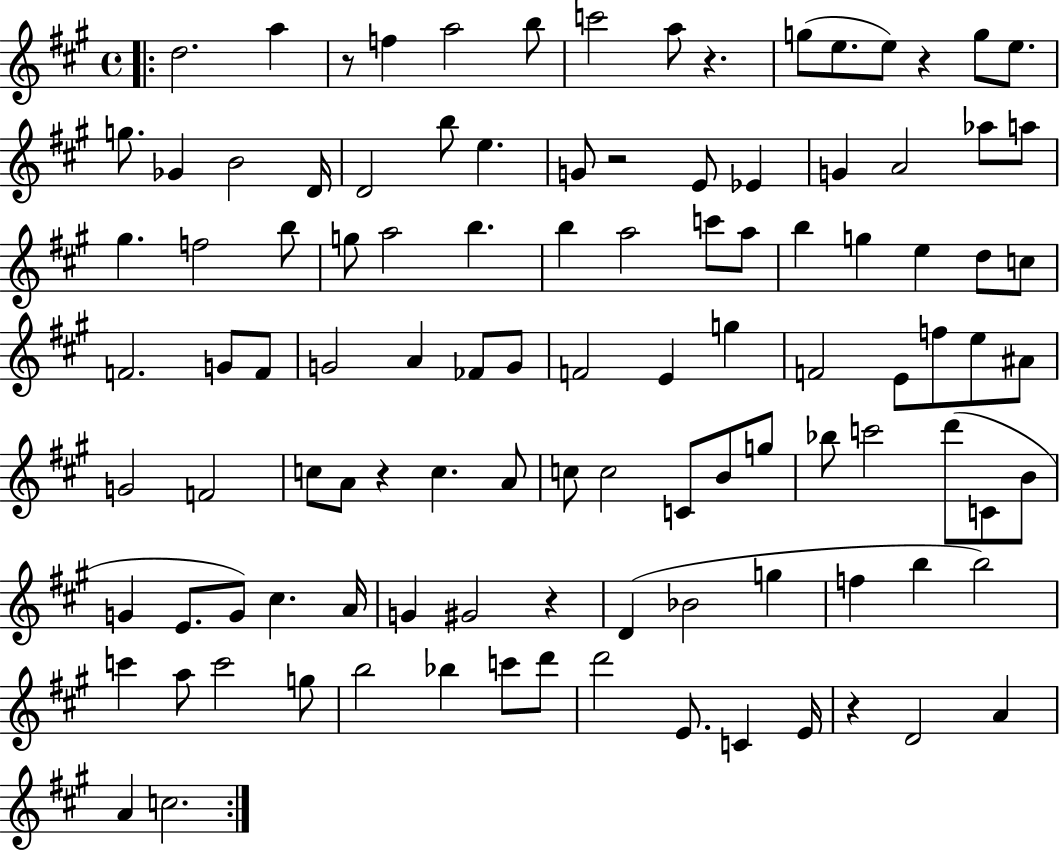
{
  \clef treble
  \time 4/4
  \defaultTimeSignature
  \key a \major
  \repeat volta 2 { \bar ".|:" d''2. a''4 | r8 f''4 a''2 b''8 | c'''2 a''8 r4. | g''8( e''8. e''8) r4 g''8 e''8. | \break g''8. ges'4 b'2 d'16 | d'2 b''8 e''4. | g'8 r2 e'8 ees'4 | g'4 a'2 aes''8 a''8 | \break gis''4. f''2 b''8 | g''8 a''2 b''4. | b''4 a''2 c'''8 a''8 | b''4 g''4 e''4 d''8 c''8 | \break f'2. g'8 f'8 | g'2 a'4 fes'8 g'8 | f'2 e'4 g''4 | f'2 e'8 f''8 e''8 ais'8 | \break g'2 f'2 | c''8 a'8 r4 c''4. a'8 | c''8 c''2 c'8 b'8 g''8 | bes''8 c'''2 d'''8( c'8 b'8 | \break g'4 e'8. g'8) cis''4. a'16 | g'4 gis'2 r4 | d'4( bes'2 g''4 | f''4 b''4 b''2) | \break c'''4 a''8 c'''2 g''8 | b''2 bes''4 c'''8 d'''8 | d'''2 e'8. c'4 e'16 | r4 d'2 a'4 | \break a'4 c''2. | }
}